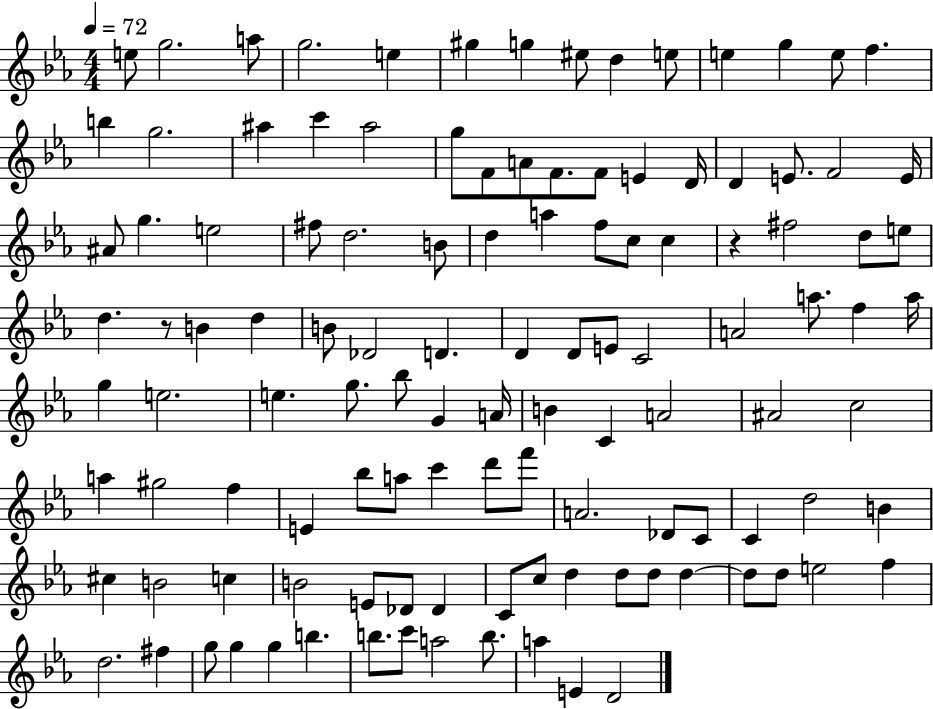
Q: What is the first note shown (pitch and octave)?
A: E5